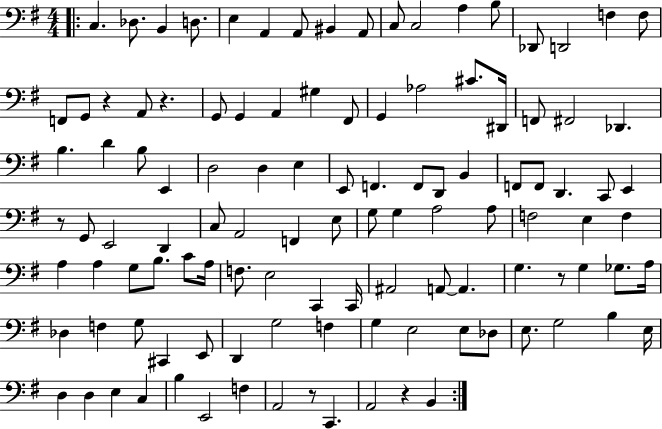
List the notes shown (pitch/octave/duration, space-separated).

C3/q. Db3/e. B2/q D3/e. E3/q A2/q A2/e B#2/q A2/e C3/e C3/h A3/q B3/e Db2/e D2/h F3/q F3/e F2/e G2/e R/q A2/e R/q. G2/e G2/q A2/q G#3/q F#2/e G2/q Ab3/h C#4/e. D#2/s F2/e F#2/h Db2/q. B3/q. D4/q B3/e E2/q D3/h D3/q E3/q E2/e F2/q. F2/e D2/e B2/q F2/e F2/e D2/q. C2/e E2/q R/e G2/e E2/h D2/q C3/e A2/h F2/q E3/e G3/e G3/q A3/h A3/e F3/h E3/q F3/q A3/q A3/q G3/e B3/e. C4/e A3/s F3/e. E3/h C2/q C2/s A#2/h A2/e A2/q. G3/q. R/e G3/q Gb3/e. A3/s Db3/q F3/q G3/e C#2/q E2/e D2/q G3/h F3/q G3/q E3/h E3/e Db3/e E3/e. G3/h B3/q E3/s D3/q D3/q E3/q C3/q B3/q E2/h F3/q A2/h R/e C2/q. A2/h R/q B2/q